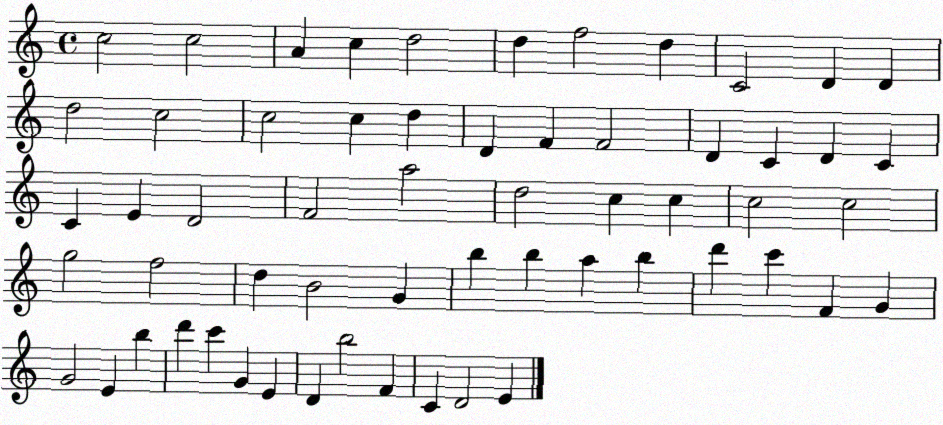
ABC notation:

X:1
T:
M:C
L:1/8
K:C
c4 c4 | A2 c2 d4 | d2 f4 d2 | C4 D2 D2 |
d4 c4 | c4 c2 d2 | D2 F2 F4 | D2 C2 D2 C2 |
C2 E2 D4 | F4 a4 | d4 c2 c2 | c4 c4 |
g4 f4 | d2 B4 G2 | b2 b2 a2 b2 | d'2 c'2 F2 G2 |
G4 E2 b2 | d'2 c'2 G2 E2 | D2 b4 F2 | C2 D4 E2 |]